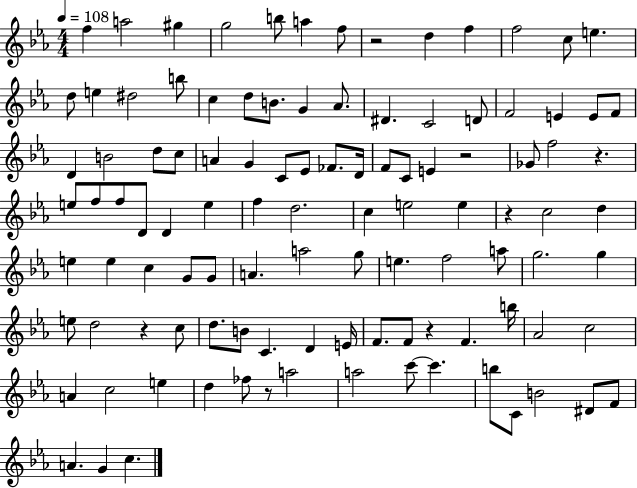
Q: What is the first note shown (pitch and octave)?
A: F5